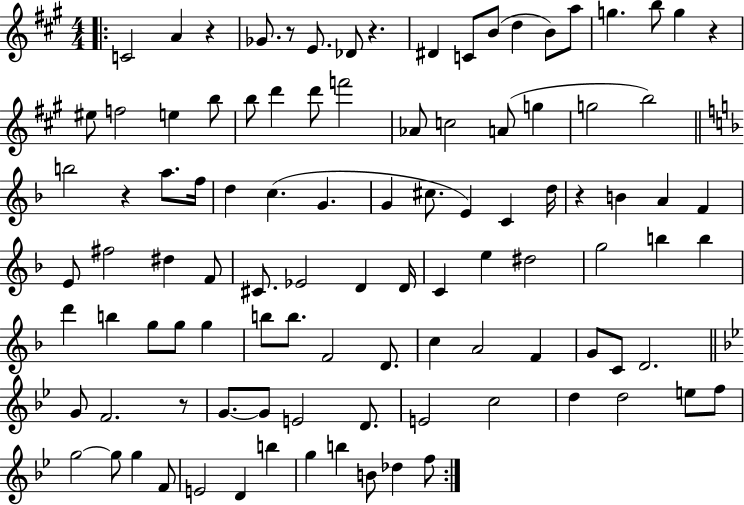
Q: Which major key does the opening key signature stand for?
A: A major